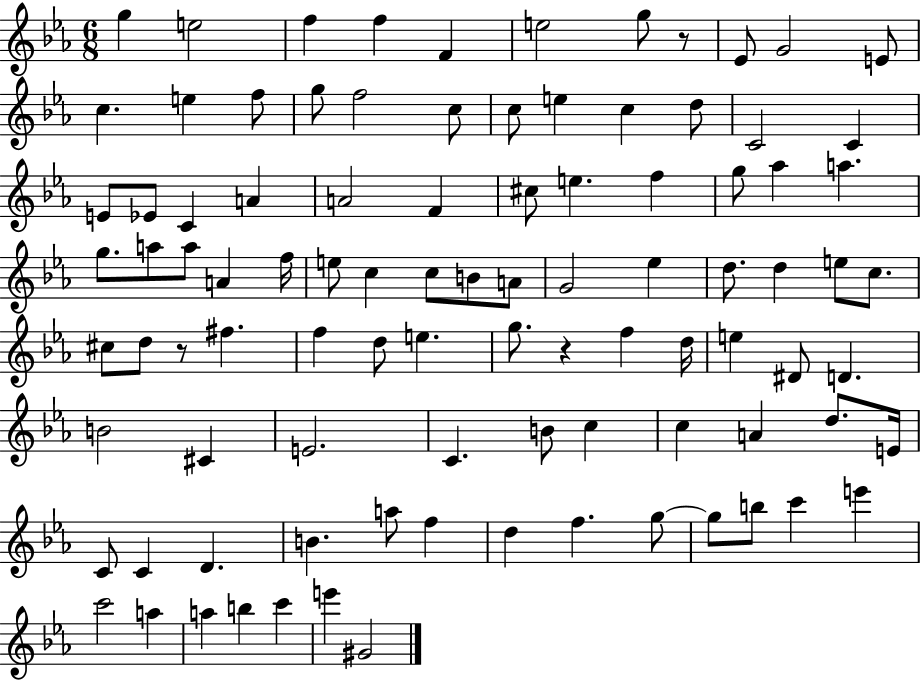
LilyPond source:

{
  \clef treble
  \numericTimeSignature
  \time 6/8
  \key ees \major
  g''4 e''2 | f''4 f''4 f'4 | e''2 g''8 r8 | ees'8 g'2 e'8 | \break c''4. e''4 f''8 | g''8 f''2 c''8 | c''8 e''4 c''4 d''8 | c'2 c'4 | \break e'8 ees'8 c'4 a'4 | a'2 f'4 | cis''8 e''4. f''4 | g''8 aes''4 a''4. | \break g''8. a''8 a''8 a'4 f''16 | e''8 c''4 c''8 b'8 a'8 | g'2 ees''4 | d''8. d''4 e''8 c''8. | \break cis''8 d''8 r8 fis''4. | f''4 d''8 e''4. | g''8. r4 f''4 d''16 | e''4 dis'8 d'4. | \break b'2 cis'4 | e'2. | c'4. b'8 c''4 | c''4 a'4 d''8. e'16 | \break c'8 c'4 d'4. | b'4. a''8 f''4 | d''4 f''4. g''8~ | g''8 b''8 c'''4 e'''4 | \break c'''2 a''4 | a''4 b''4 c'''4 | e'''4 gis'2 | \bar "|."
}